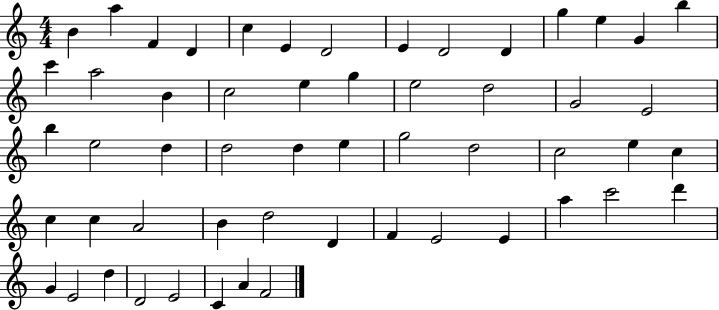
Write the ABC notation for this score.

X:1
T:
M:4/4
L:1/8
K:C
B2 a2 F2 D2 | c2 E2 D4 | E2 D4 D2 | g2 e2 G2 b2 |
c'2 a4 B2 | c4 e2 g2 | e4 d4 | G4 E4 |
b2 e4 d2 | d4 d2 e2 | g4 d4 | c4 e2 c2 |
c2 c2 A4 | B2 d4 D2 | F2 E4 E2 | a2 c'4 d'2 |
G2 E4 d2 | D4 E4 | C2 A2 F4 |]